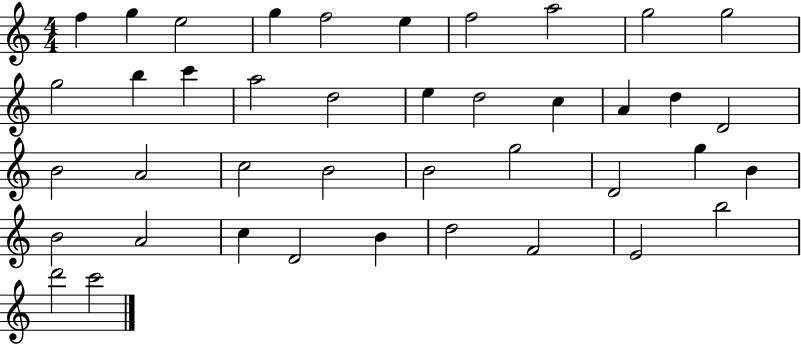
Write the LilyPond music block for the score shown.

{
  \clef treble
  \numericTimeSignature
  \time 4/4
  \key c \major
  f''4 g''4 e''2 | g''4 f''2 e''4 | f''2 a''2 | g''2 g''2 | \break g''2 b''4 c'''4 | a''2 d''2 | e''4 d''2 c''4 | a'4 d''4 d'2 | \break b'2 a'2 | c''2 b'2 | b'2 g''2 | d'2 g''4 b'4 | \break b'2 a'2 | c''4 d'2 b'4 | d''2 f'2 | e'2 b''2 | \break d'''2 c'''2 | \bar "|."
}